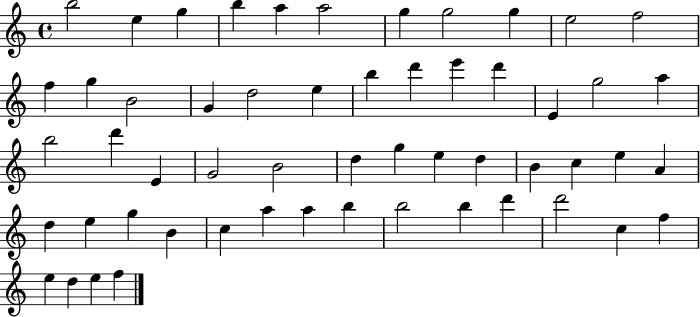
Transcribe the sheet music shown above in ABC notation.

X:1
T:
M:C
L:1/8
K:C
b4 e2 g2 | b2 a2 a4 | g2 g4 g2 | e4 f4 |
f2 g2 B4 | G2 d4 e2 | b2 d'2 e'2 d'2 | E2 g4 a2 |
b4 d'2 E2 | G4 B4 | d2 g2 e2 d2 | B2 c2 e2 A2 |
d2 e2 g2 B2 | c2 a2 a2 b2 | b4 b2 d'2 | d'4 c2 f2 |
e2 d2 e2 f2 |]